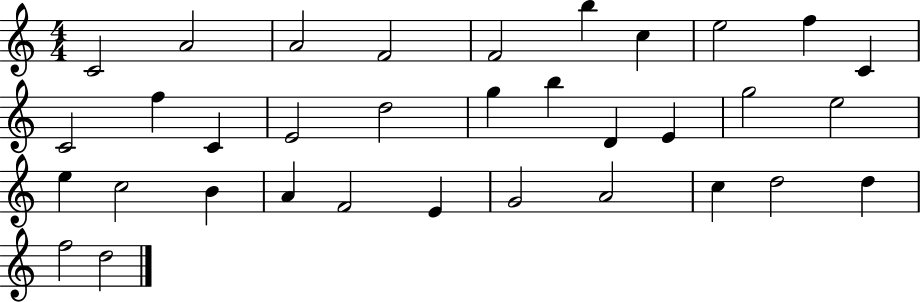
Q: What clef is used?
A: treble